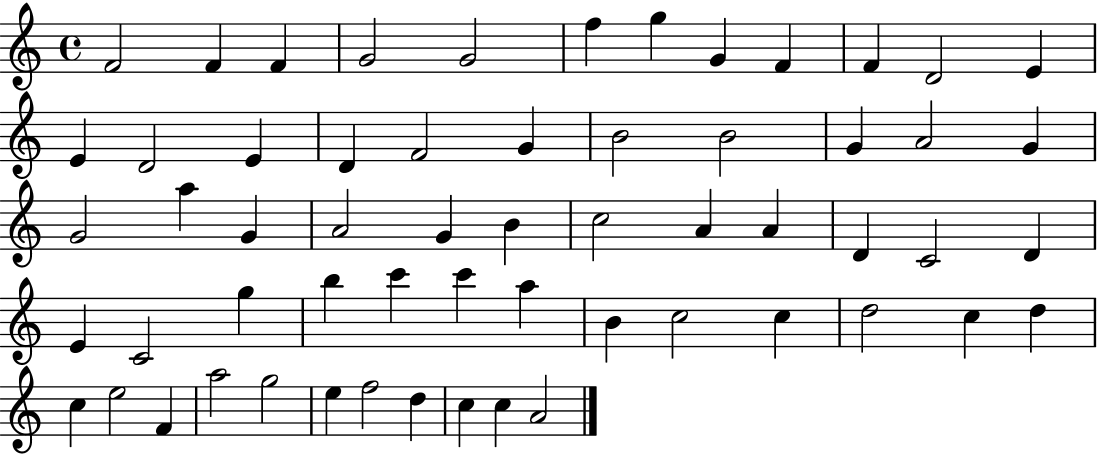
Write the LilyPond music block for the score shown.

{
  \clef treble
  \time 4/4
  \defaultTimeSignature
  \key c \major
  f'2 f'4 f'4 | g'2 g'2 | f''4 g''4 g'4 f'4 | f'4 d'2 e'4 | \break e'4 d'2 e'4 | d'4 f'2 g'4 | b'2 b'2 | g'4 a'2 g'4 | \break g'2 a''4 g'4 | a'2 g'4 b'4 | c''2 a'4 a'4 | d'4 c'2 d'4 | \break e'4 c'2 g''4 | b''4 c'''4 c'''4 a''4 | b'4 c''2 c''4 | d''2 c''4 d''4 | \break c''4 e''2 f'4 | a''2 g''2 | e''4 f''2 d''4 | c''4 c''4 a'2 | \break \bar "|."
}